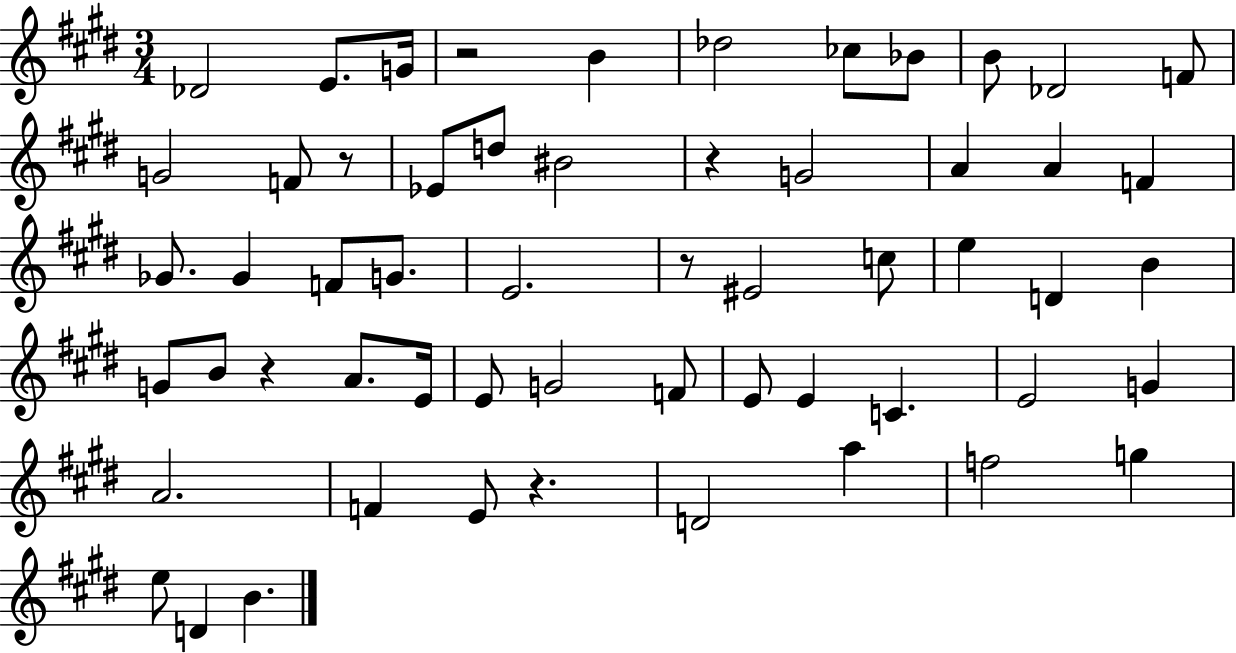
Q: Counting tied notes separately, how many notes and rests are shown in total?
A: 57